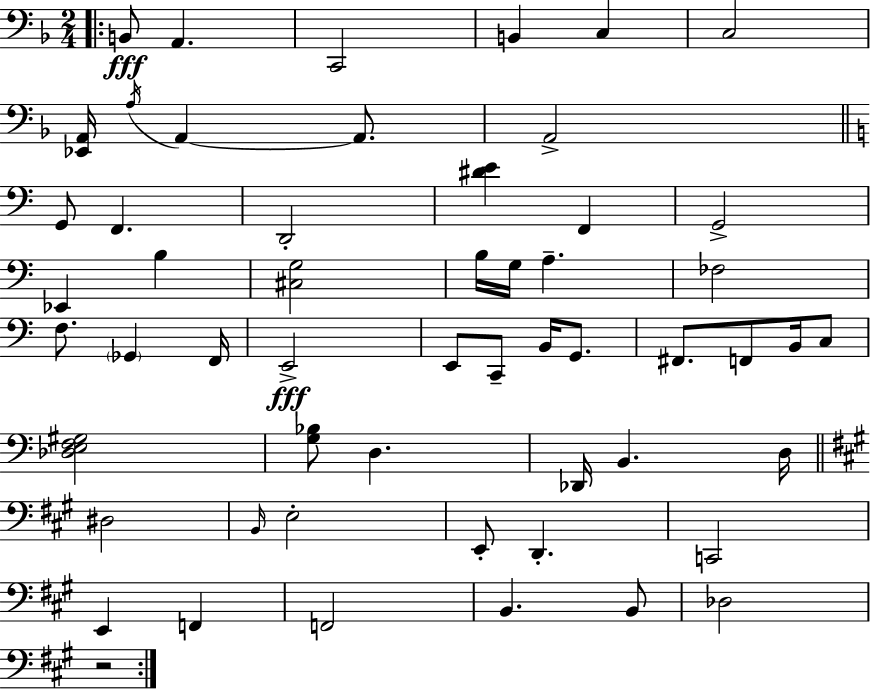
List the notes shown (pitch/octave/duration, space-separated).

B2/e A2/q. C2/h B2/q C3/q C3/h [Eb2,A2]/s {A3/s} A2/q A2/e. A2/h G2/e F2/q. D2/h [D#4,E4]/q F2/q G2/h Eb2/q B3/q [C#3,G3]/h B3/s G3/s A3/q. Fb3/h F3/e. Gb2/q F2/s E2/h E2/e C2/e B2/s G2/e. F#2/e. F2/e B2/s C3/e [Db3,E3,F3,G#3]/h [G3,Bb3]/e D3/q. Db2/s B2/q. D3/s D#3/h {B2/s} E3/h E2/e D2/q. C2/h E2/q F2/q F2/h B2/q. B2/e Db3/h R/h